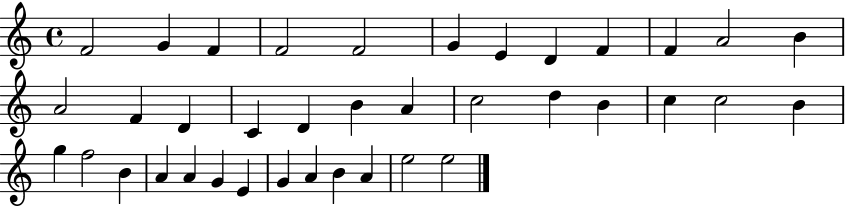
X:1
T:
M:C
L:1/8
K:C
F4 G2 F2 | F4 F4 | G2 E2 D2 F2 | F2 A4 B2 |
A4 F2 D2 | C2 D2 B2 A2 | c4 d2 B2 | c2 c4 B2 |
g2 f4 B2 | A2 A2 G2 E2 | G2 A2 B2 A2 | e4 e4 |]